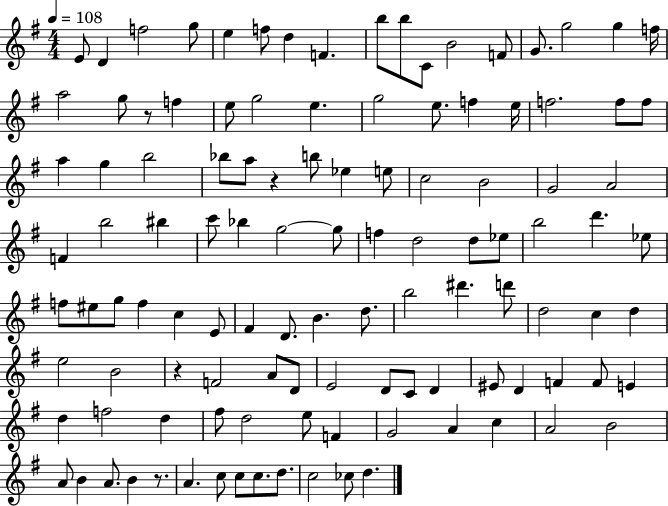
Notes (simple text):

E4/e D4/q F5/h G5/e E5/q F5/e D5/q F4/q. B5/e B5/e C4/e B4/h F4/e G4/e. G5/h G5/q F5/s A5/h G5/e R/e F5/q E5/e G5/h E5/q. G5/h E5/e. F5/q E5/s F5/h. F5/e F5/e A5/q G5/q B5/h Bb5/e A5/e R/q B5/e Eb5/q E5/e C5/h B4/h G4/h A4/h F4/q B5/h B#5/q C6/e Bb5/q G5/h G5/e F5/q D5/h D5/e Eb5/e B5/h D6/q. Eb5/e F5/e E#5/e G5/e F5/q C5/q E4/e F#4/q D4/e. B4/q. D5/e. B5/h D#6/q. D6/e D5/h C5/q D5/q E5/h B4/h R/q F4/h A4/e D4/e E4/h D4/e C4/e D4/q E#4/e D4/q F4/q F4/e E4/q D5/q F5/h D5/q F#5/e D5/h E5/e F4/q G4/h A4/q C5/q A4/h B4/h A4/e B4/q A4/e. B4/q R/e. A4/q. C5/e C5/e C5/e. D5/e. C5/h Cb5/e D5/q.